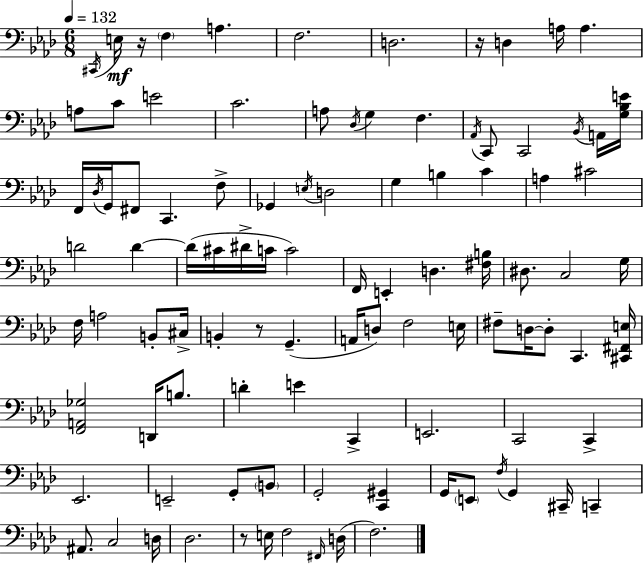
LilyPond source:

{
  \clef bass
  \numericTimeSignature
  \time 6/8
  \key f \minor
  \tempo 4 = 132
  \acciaccatura { cis,16 }\mf e16 r16 \parenthesize f4 a4. | f2. | d2. | r16 d4 a16 a4. | \break a8 c'8 e'2 | c'2. | a8 \acciaccatura { des16 } g4 f4. | \acciaccatura { aes,16 } c,8 c,2 \acciaccatura { bes,16 } a,16 <g bes e'>16 | \break f,16 \acciaccatura { des16 } g,16 fis,8 c,4. f8-> | ges,4 \acciaccatura { e16 } d2 | g4 b4 c'4 | a4 cis'2 | \break d'2 d'4~ | d'16( cis'16 dis'16-> c'16 c'2) | f,16 e,4-. d4. <fis b>16 | dis8. c2 g16 | \break f16 a2 b,8-. cis16-> | b,4-. r8 g,4.--( | a,16 d8) f2 e16 | fis8-- d16~ d8-. c,4. <cis, fis, e>16 | \break <f, a, ges>2 d,16 b8. | d'4-. e'4 c,4-> | e,2. | c,2 c,4-> | \break ees,2. | e,2-- g,8-. \parenthesize b,8 | g,2-. <c, gis,>4 | g,16 \parenthesize e,8 \acciaccatura { f16 } g,4 cis,16-- c,4-- | \break ais,8. c2 d16 | des2. | r8 e16 f2 \grace { fis,16 }( d16 | f2.) | \break \bar "|."
}